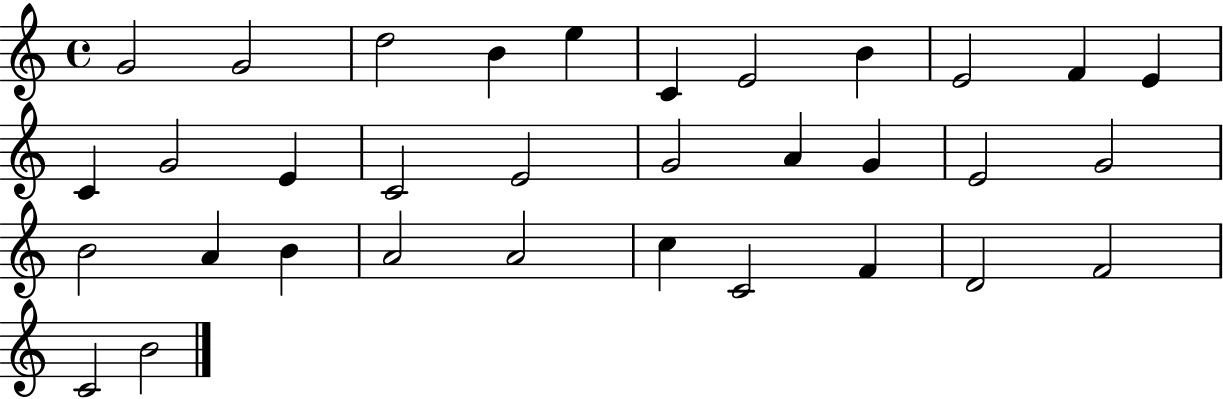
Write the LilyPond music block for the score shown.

{
  \clef treble
  \time 4/4
  \defaultTimeSignature
  \key c \major
  g'2 g'2 | d''2 b'4 e''4 | c'4 e'2 b'4 | e'2 f'4 e'4 | \break c'4 g'2 e'4 | c'2 e'2 | g'2 a'4 g'4 | e'2 g'2 | \break b'2 a'4 b'4 | a'2 a'2 | c''4 c'2 f'4 | d'2 f'2 | \break c'2 b'2 | \bar "|."
}